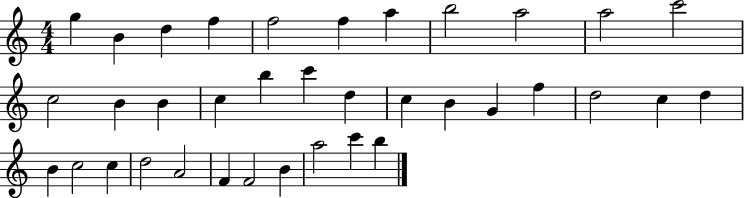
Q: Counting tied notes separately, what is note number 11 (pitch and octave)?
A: C6